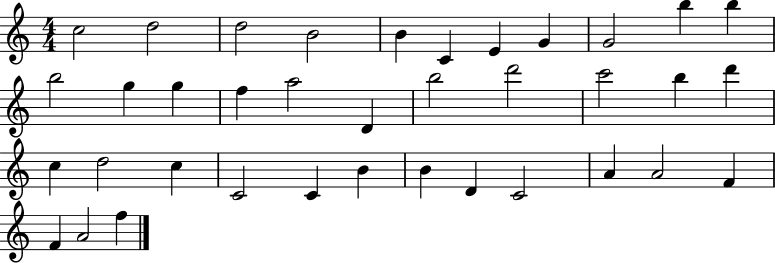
X:1
T:
M:4/4
L:1/8
K:C
c4 d4 | d4 B4 | B2 C2 E2 G2 | G4 b2 b2 |
b4 g2 g2 | f2 a4 D2 | b4 d'4 | c'4 b2 d'2 |
c2 d4 c2 | C4 C2 B2 | B2 D2 C4 | A2 A4 F2 |
F2 A4 f2 |]